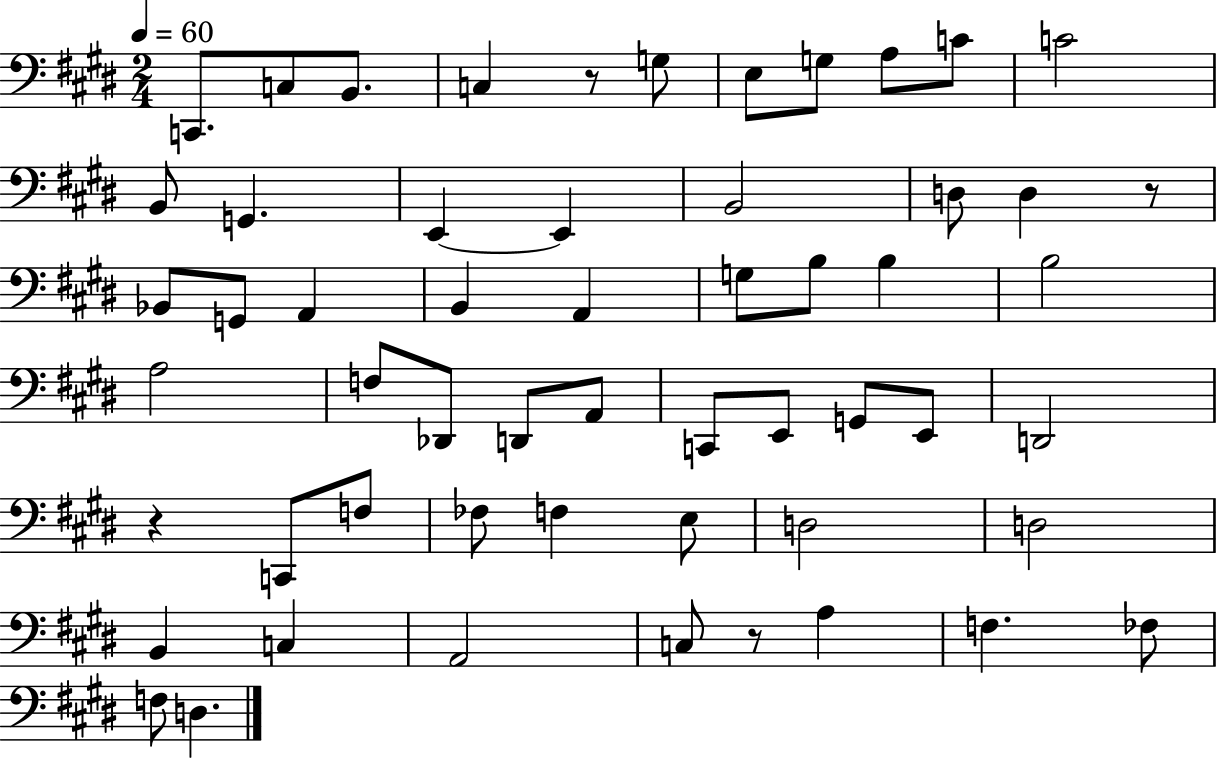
X:1
T:
M:2/4
L:1/8
Q:1/4=60
K:E clef=bass
=C,,3/2 =C, B,,3/2 | =C,2 z =G, | E, =G, A, =C | =C4 |
B,, =G,,3 | E,,2- E,,2 | B,,4 | =D, =D,2 z |
_B,, =G,, A,,2 | B,,2 A,,2 | =G, B, B,2 | B,4 |
A,4 | =F, _D,, =D,, A,, | =C,, E,, =G,, E,, | =D,,4 |
z2 =C,, =F, | _F, =F,2 E, | =D,4 | =D,4 |
B,,2 =C,2 | A,,4 | =C, z A,2 | =F,3 _F, |
=F, =D,3 |]